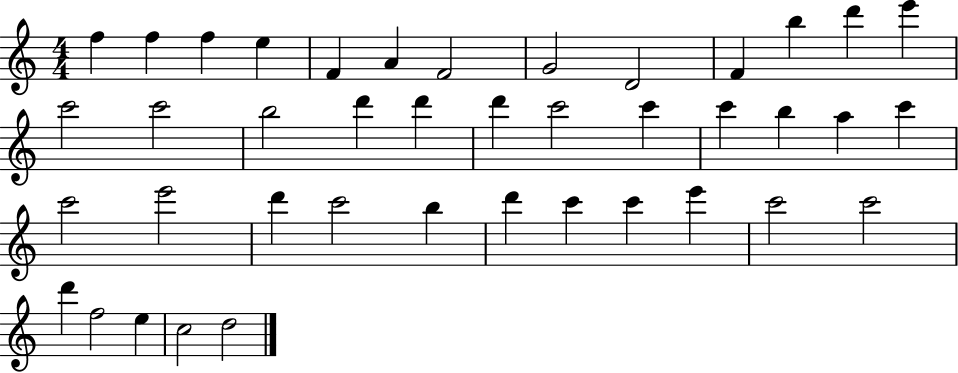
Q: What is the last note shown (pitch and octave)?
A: D5